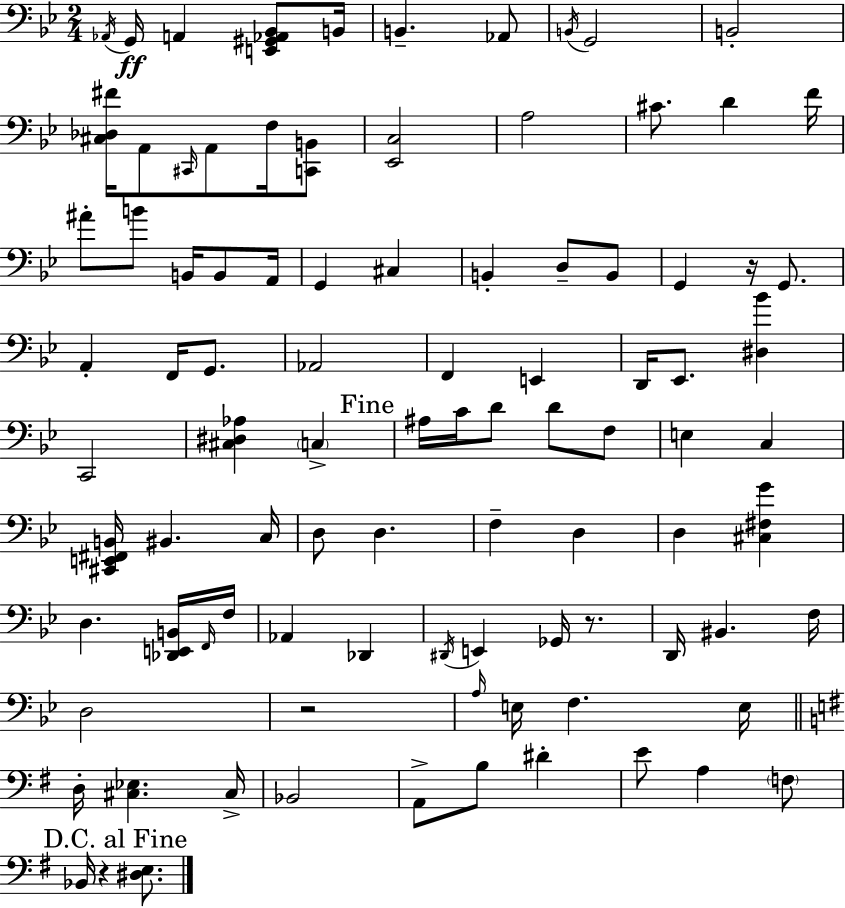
{
  \clef bass
  \numericTimeSignature
  \time 2/4
  \key g \minor
  \acciaccatura { aes,16 }\ff g,16 a,4 <e, gis, aes, bes,>8 b,16 | b,4.-- aes,8 | \acciaccatura { b,16 } g,2 | b,2-. | \break <cis des fis'>16 a,8 \grace { cis,16 } a,8 f16 <c, b,>8 | <ees, c>2 | a2 | cis'8. d'4 f'16 | \break ais'8-. b'8 b,16 b,8 a,16 | g,4 cis4 | b,4-. d8-- b,8 | g,4 r16 g,8. | \break a,4-. f,16 g,8. | aes,2 | f,4 e,4 | d,16 ees,8. <dis bes'>4 | \break c,2 | <cis dis aes>4 \parenthesize c4-> | \once \override Score.RehearsalMark.break-visibility = #begin-of-line-invisible \once \override Score.RehearsalMark.self-alignment-X = #RIGHT \mark "Fine" ais16 c'16 d'8 d'8 f8 | e4 c4 | \break <cis, e, fis, b,>16 bis,4. c16 | d8 d4. | f4-- d4 | d4 <cis fis g'>4 | \break d4. <des, e, b,>16 \grace { f,16 } f16 | aes,4 des,4 | \acciaccatura { dis,16 } e,4 ges,16 r8. | d,16 bis,4. f16 | \break d2 | r2 | \grace { a16 } e16 f4. e16 | \bar "||" \break \key e \minor d16-. <cis ees>4. cis16-> | bes,2 | a,8-> b8 dis'4-. | e'8 a4 \parenthesize f8 | \break bes,16 r4 <dis e>8. | \once \override Score.RehearsalMark.break-visibility = #begin-of-line-invisible \once \override Score.RehearsalMark.self-alignment-X = #RIGHT \mark "D.C. al Fine" \bar "|."
}